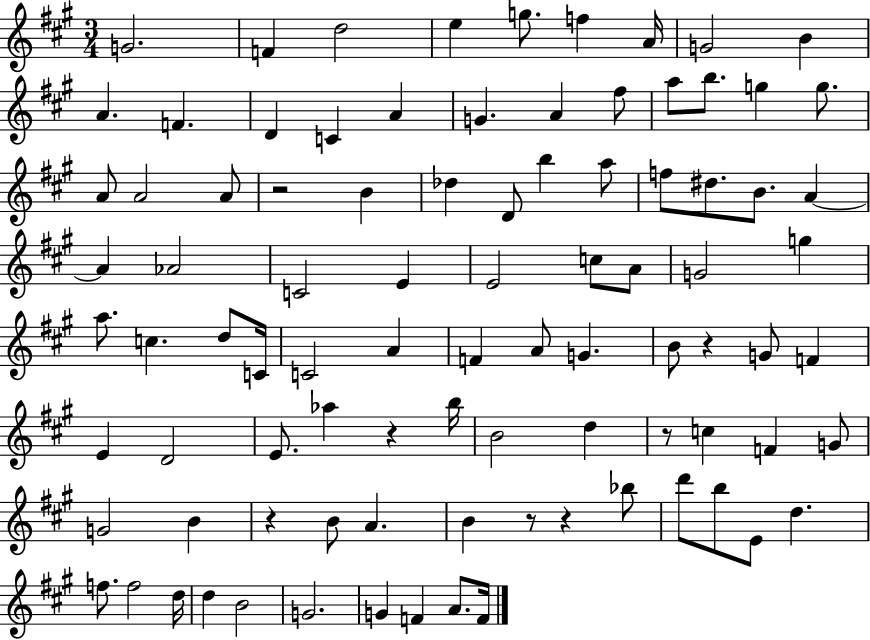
{
  \clef treble
  \numericTimeSignature
  \time 3/4
  \key a \major
  g'2. | f'4 d''2 | e''4 g''8. f''4 a'16 | g'2 b'4 | \break a'4. f'4. | d'4 c'4 a'4 | g'4. a'4 fis''8 | a''8 b''8. g''4 g''8. | \break a'8 a'2 a'8 | r2 b'4 | des''4 d'8 b''4 a''8 | f''8 dis''8. b'8. a'4~ | \break a'4 aes'2 | c'2 e'4 | e'2 c''8 a'8 | g'2 g''4 | \break a''8. c''4. d''8 c'16 | c'2 a'4 | f'4 a'8 g'4. | b'8 r4 g'8 f'4 | \break e'4 d'2 | e'8. aes''4 r4 b''16 | b'2 d''4 | r8 c''4 f'4 g'8 | \break g'2 b'4 | r4 b'8 a'4. | b'4 r8 r4 bes''8 | d'''8 b''8 e'8 d''4. | \break f''8. f''2 d''16 | d''4 b'2 | g'2. | g'4 f'4 a'8. f'16 | \break \bar "|."
}